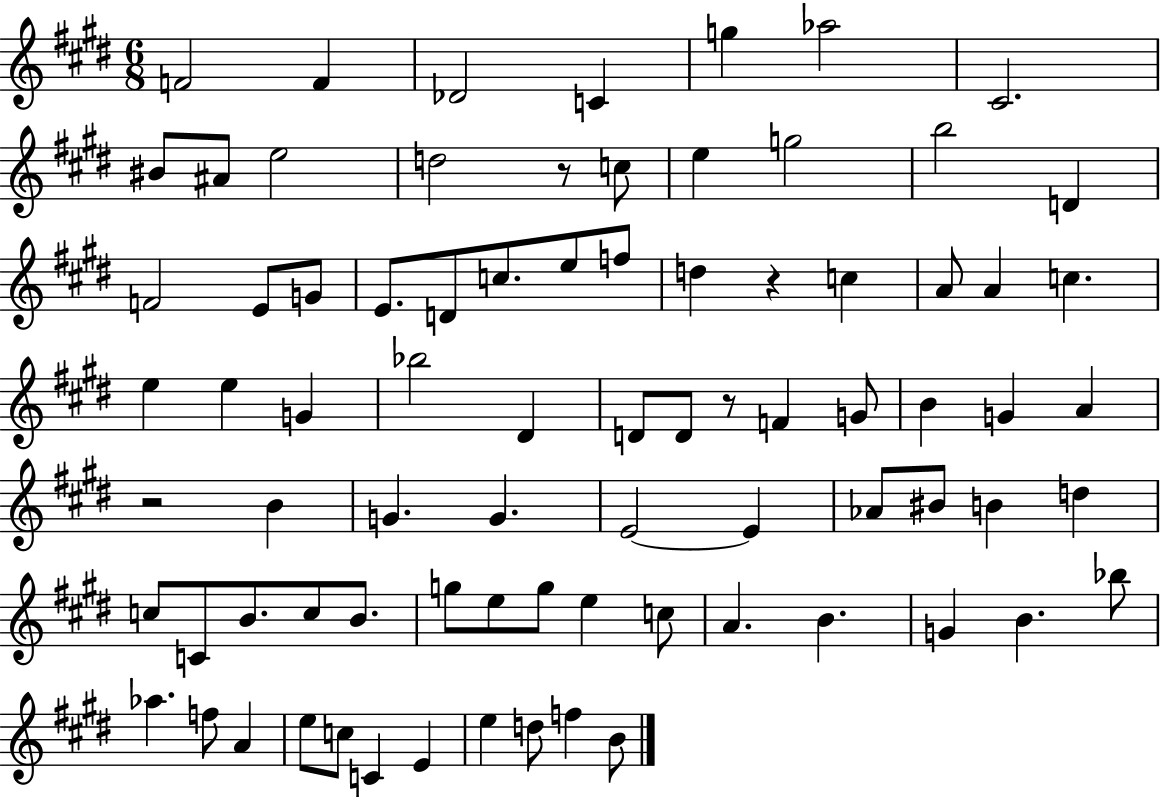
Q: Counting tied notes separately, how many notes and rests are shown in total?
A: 80